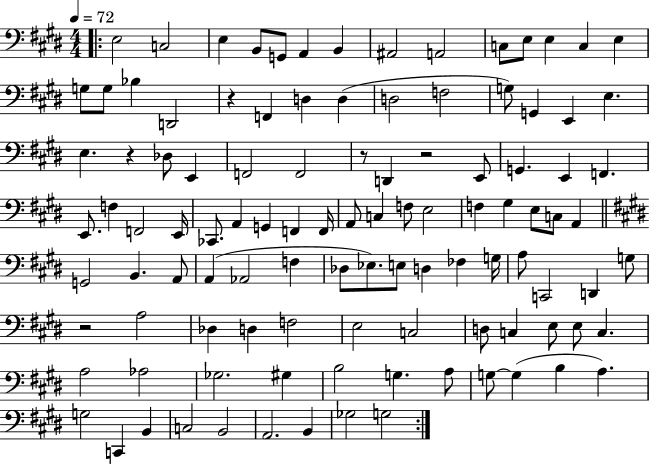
{
  \clef bass
  \numericTimeSignature
  \time 4/4
  \key e \major
  \tempo 4 = 72
  \repeat volta 2 { \bar ".|:" e2 c2 | e4 b,8 g,8 a,4 b,4 | ais,2 a,2 | c8 e8 e4 c4 e4 | \break g8 g8 bes4 d,2 | r4 f,4 d4 d4( | d2 f2 | g8) g,4 e,4 e4. | \break e4. r4 des8 e,4 | f,2 f,2 | r8 d,4 r2 e,8 | g,4. e,4 f,4. | \break e,8. f4 f,2 e,16 | ces,8. a,4 g,4 f,4 f,16 | a,8 c4 f8 e2 | f4 gis4 e8 c8 a,4 | \break \bar "||" \break \key e \major g,2 b,4. a,8 | a,4( aes,2 f4 | des8 ees8.) e8 d4 fes4 g16 | a8 c,2 d,4 g8 | \break r2 a2 | des4 d4 f2 | e2 c2 | d8 c4 e8 e8 c4. | \break a2 aes2 | ges2. gis4 | b2 g4. a8 | g8~ g4( b4 a4.) | \break g2 c,4 b,4 | c2 b,2 | a,2. b,4 | ges2 g2 | \break }
}